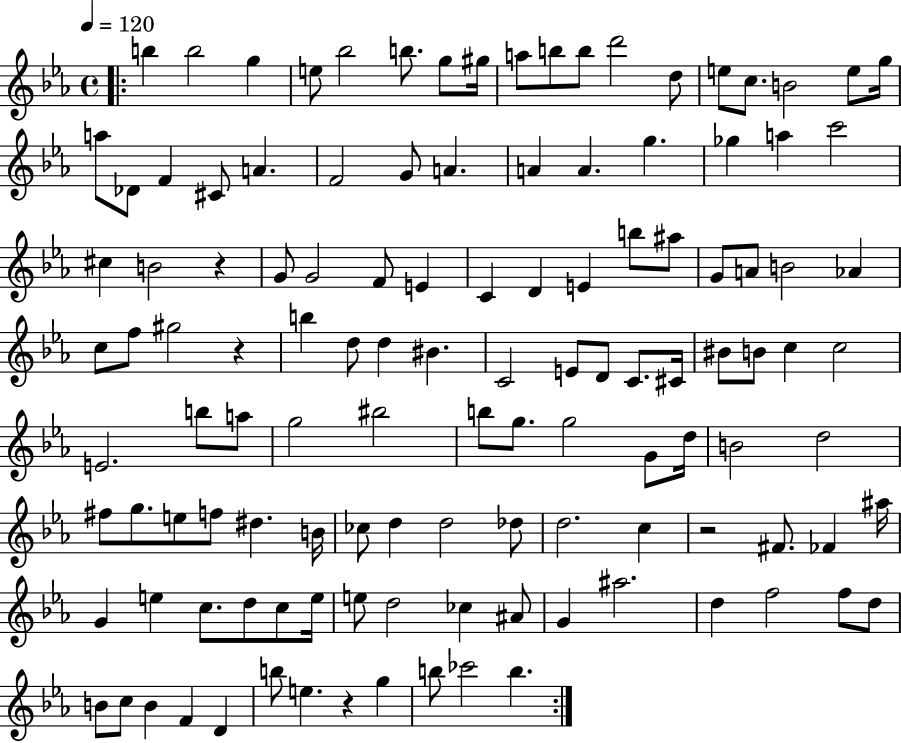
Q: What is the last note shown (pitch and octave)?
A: B5